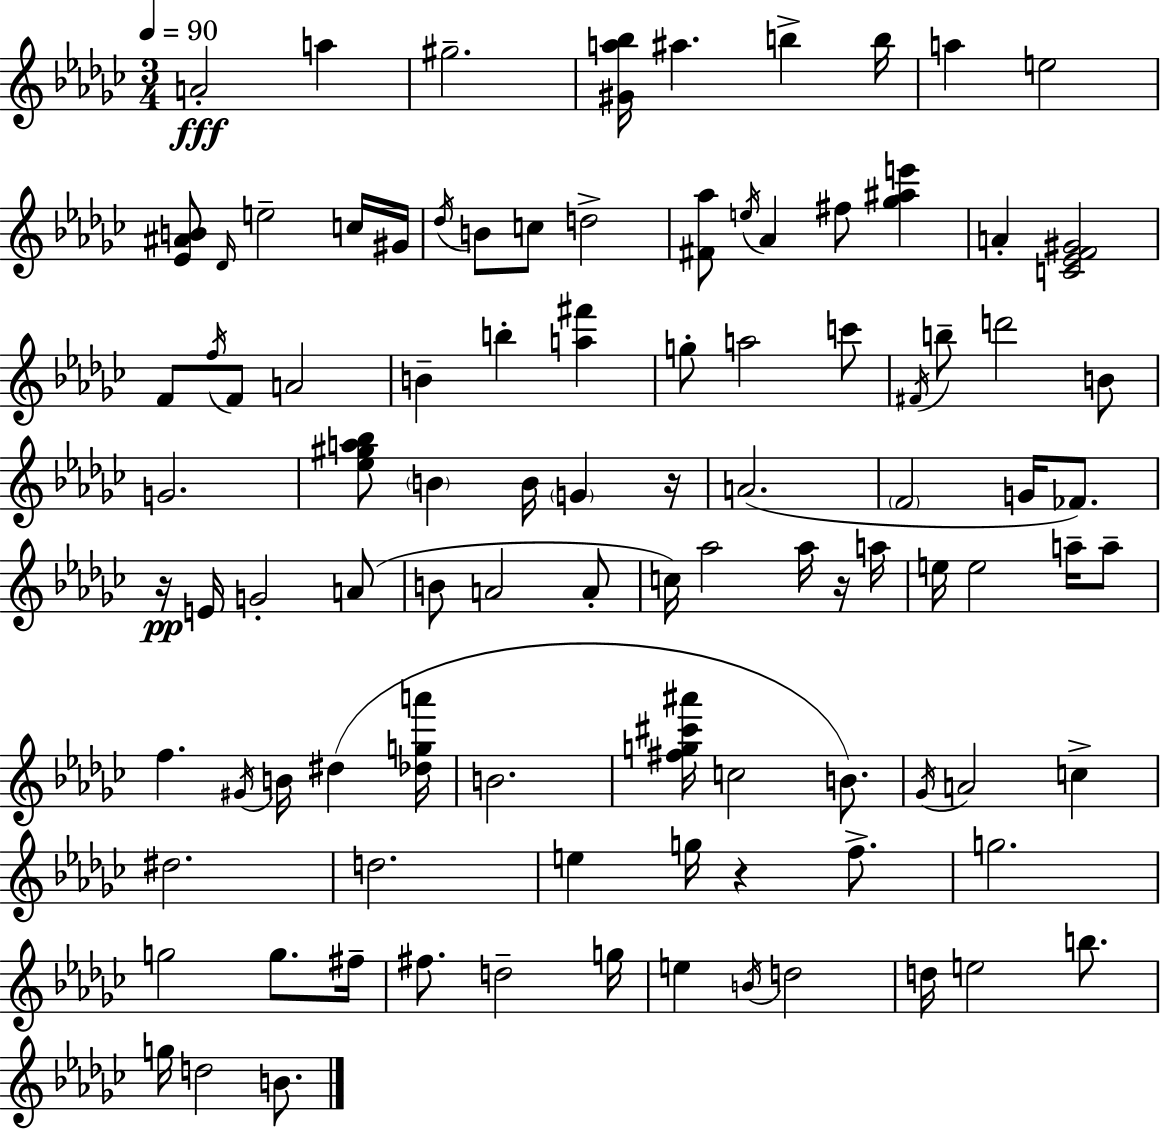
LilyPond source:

{
  \clef treble
  \numericTimeSignature
  \time 3/4
  \key ees \minor
  \tempo 4 = 90
  a'2-.\fff a''4 | gis''2.-- | <gis' a'' bes''>16 ais''4. b''4-> b''16 | a''4 e''2 | \break <ees' ais' b'>8 \grace { des'16 } e''2-- c''16 gis'16 | \acciaccatura { des''16 } b'8 c''8 d''2-> | <fis' aes''>8 \acciaccatura { e''16 } aes'4 fis''8 <ges'' ais'' e'''>4 | a'4-. <c' ees' f' gis'>2 | \break f'8 \acciaccatura { f''16 } f'8 a'2 | b'4-- b''4-. <a'' fis'''>4 | g''8-. a''2 c'''8 | \acciaccatura { fis'16 } b''8-- d'''2 b'8 | \break g'2. | <ees'' gis'' a'' bes''>8 \parenthesize b'4 b'16 \parenthesize g'4 r16 | a'2.( | \parenthesize f'2 g'16 fes'8.) | \break r16\pp e'16 g'2-. a'8( | b'8 a'2 a'8-. | c''16) aes''2 aes''16 r16 a''16 | e''16 e''2 a''16-- a''8-- | \break f''4. \acciaccatura { gis'16 } b'16 dis''4( <des'' g'' a'''>16 | b'2. | <fis'' g'' cis''' ais'''>16 c''2 b'8.) | \acciaccatura { ges'16 } a'2 c''4-> | \break dis''2. | d''2. | e''4 g''16 r4 f''8.-> | g''2. | \break g''2 g''8. fis''16-- | fis''8. d''2-- g''16 | e''4 \acciaccatura { b'16 } d''2 | d''16 e''2 b''8. | \break g''16 d''2 b'8. | \bar "|."
}